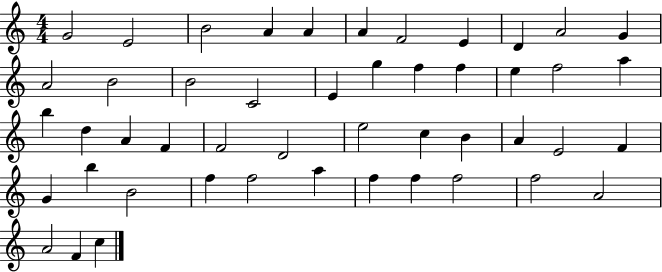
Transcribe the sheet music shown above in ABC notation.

X:1
T:
M:4/4
L:1/8
K:C
G4 E4 | B4 A2 A2 | A2 F4 E2 | D2 A4 G2 |
A4 B4 | B4 C4 | E2 g2 f2 f2 | e2 f4 a2 |
b2 d2 A2 F2 | F4 D4 | e4 c2 B2 | A2 E4 F2 |
G2 b2 B4 | f2 f4 a2 | f2 f2 f4 | f4 A4 |
A4 F2 c2 |]